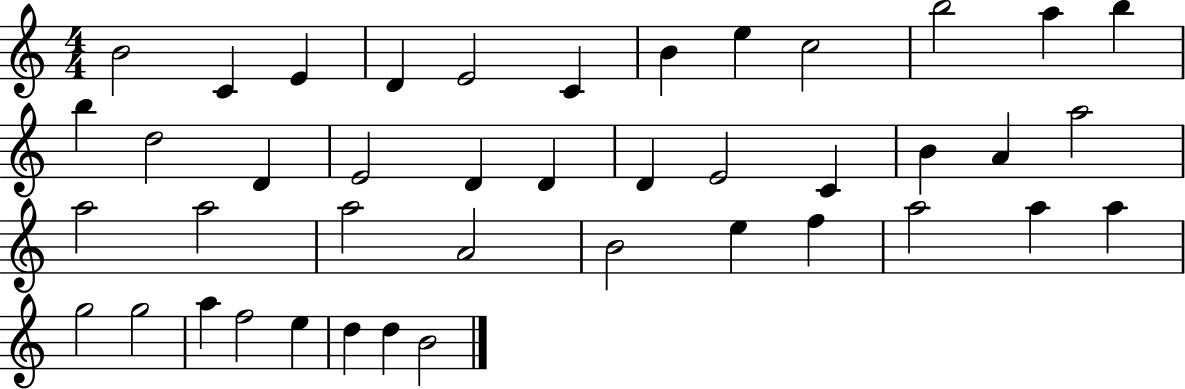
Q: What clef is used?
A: treble